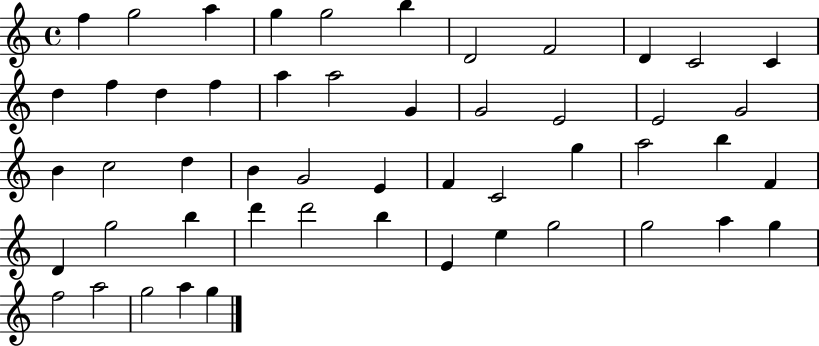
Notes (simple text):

F5/q G5/h A5/q G5/q G5/h B5/q D4/h F4/h D4/q C4/h C4/q D5/q F5/q D5/q F5/q A5/q A5/h G4/q G4/h E4/h E4/h G4/h B4/q C5/h D5/q B4/q G4/h E4/q F4/q C4/h G5/q A5/h B5/q F4/q D4/q G5/h B5/q D6/q D6/h B5/q E4/q E5/q G5/h G5/h A5/q G5/q F5/h A5/h G5/h A5/q G5/q